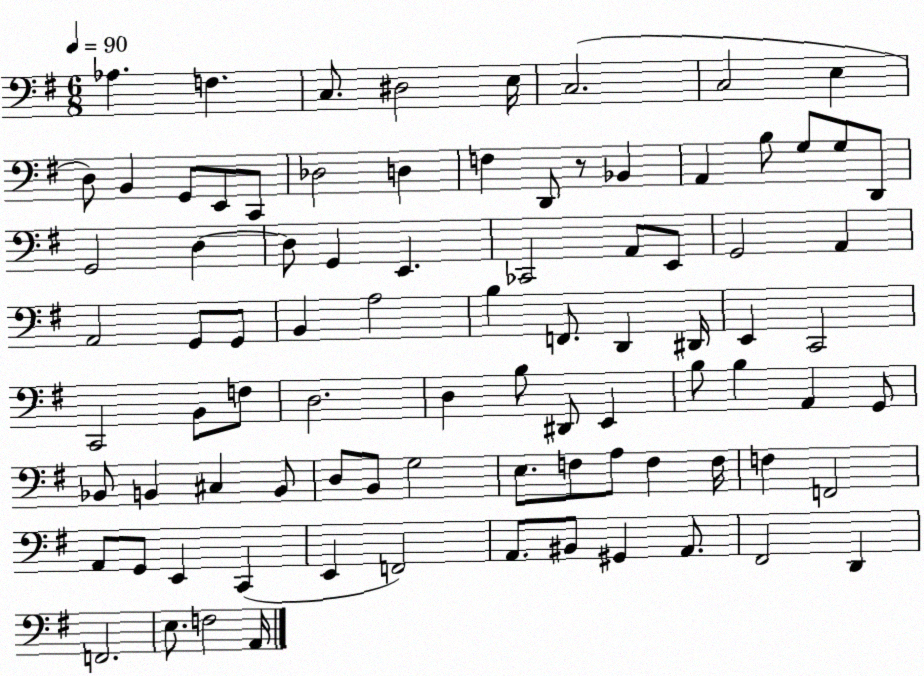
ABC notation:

X:1
T:
M:6/8
L:1/8
Q:1/4=90
K:G clef=bass
_A,3 =F,3 | C,3/2 ^D,4 E,/2 | (C,6 | C,4 E,2 |
D,) B,,2 G,, E,, C,, | _D,4 =D,2 | =F,2 D,, z _B,,2 | A,,2 B, G, G, D,, |
G,,4 D,2- | D, G,,2 E,,3 | _C,,4 A,, E,, | G,,4 A,,2 |
A,,4 G,, G,, | B,,2 A,4 | B,2 =F,,3/2 D,,2 ^D,,/2 | E,,2 C,,4 |
C,,4 B,, =F, | D,6 | D,2 B, ^D,, E,,2 | B, B,2 A,,2 G,, |
_B,, =B,,2 ^C,2 =B,, | D, B,, G,4 | E,3/2 =F, A, =F,2 =F,/2 | =F,2 =F,,4 |
A,, G,, E,,2 (C,,2 | E,,2 =F,,4) | A,,3/2 ^B,, ^G,,2 A,,3/2 | F,,4 D,,2 |
=F,,6 | E,3/2 =F,4 A,,/2 |]